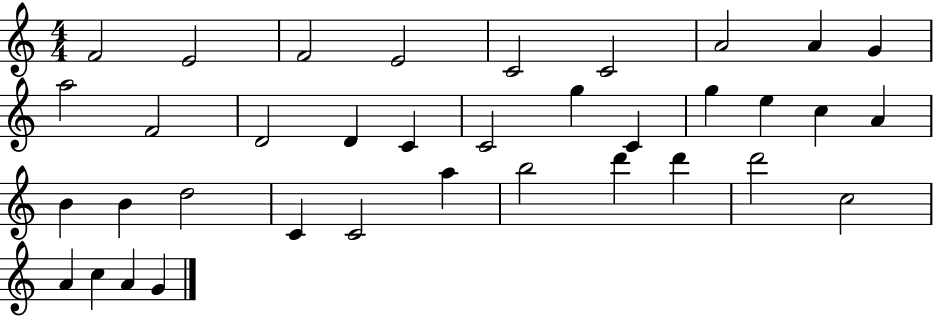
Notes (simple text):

F4/h E4/h F4/h E4/h C4/h C4/h A4/h A4/q G4/q A5/h F4/h D4/h D4/q C4/q C4/h G5/q C4/q G5/q E5/q C5/q A4/q B4/q B4/q D5/h C4/q C4/h A5/q B5/h D6/q D6/q D6/h C5/h A4/q C5/q A4/q G4/q